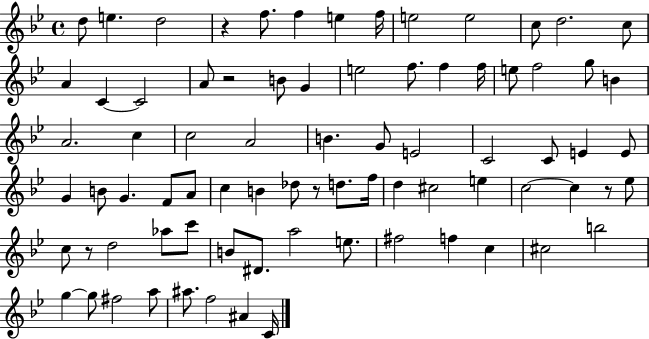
{
  \clef treble
  \time 4/4
  \defaultTimeSignature
  \key bes \major
  d''8 e''4. d''2 | r4 f''8. f''4 e''4 f''16 | e''2 e''2 | c''8 d''2. c''8 | \break a'4 c'4~ c'2 | a'8 r2 b'8 g'4 | e''2 f''8. f''4 f''16 | e''8 f''2 g''8 b'4 | \break a'2. c''4 | c''2 a'2 | b'4. g'8 e'2 | c'2 c'8 e'4 e'8 | \break g'4 b'8 g'4. f'8 a'8 | c''4 b'4 des''8 r8 d''8. f''16 | d''4 cis''2 e''4 | c''2~ c''4 r8 ees''8 | \break c''8 r8 d''2 aes''8 c'''8 | b'8 dis'8. a''2 e''8. | fis''2 f''4 c''4 | cis''2 b''2 | \break g''4~ g''8 fis''2 a''8 | ais''8. f''2 ais'4 c'16 | \bar "|."
}